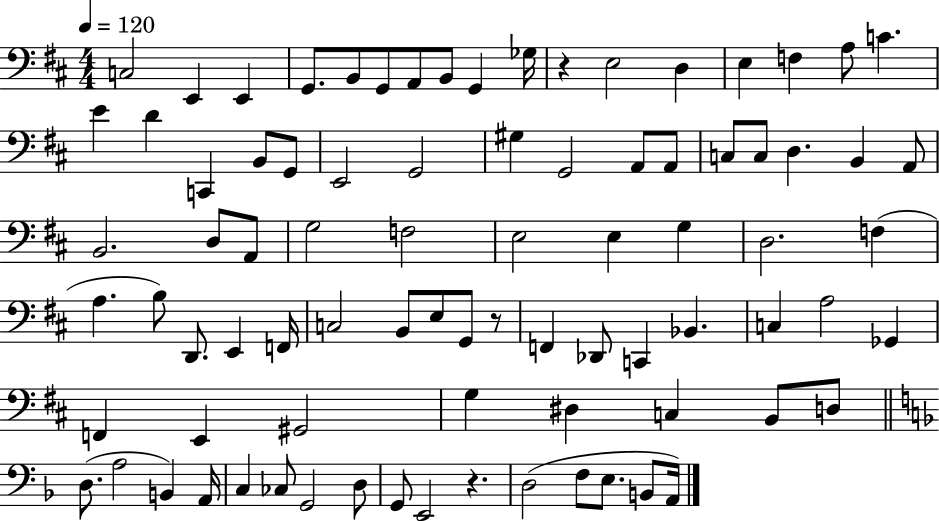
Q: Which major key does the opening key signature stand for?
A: D major